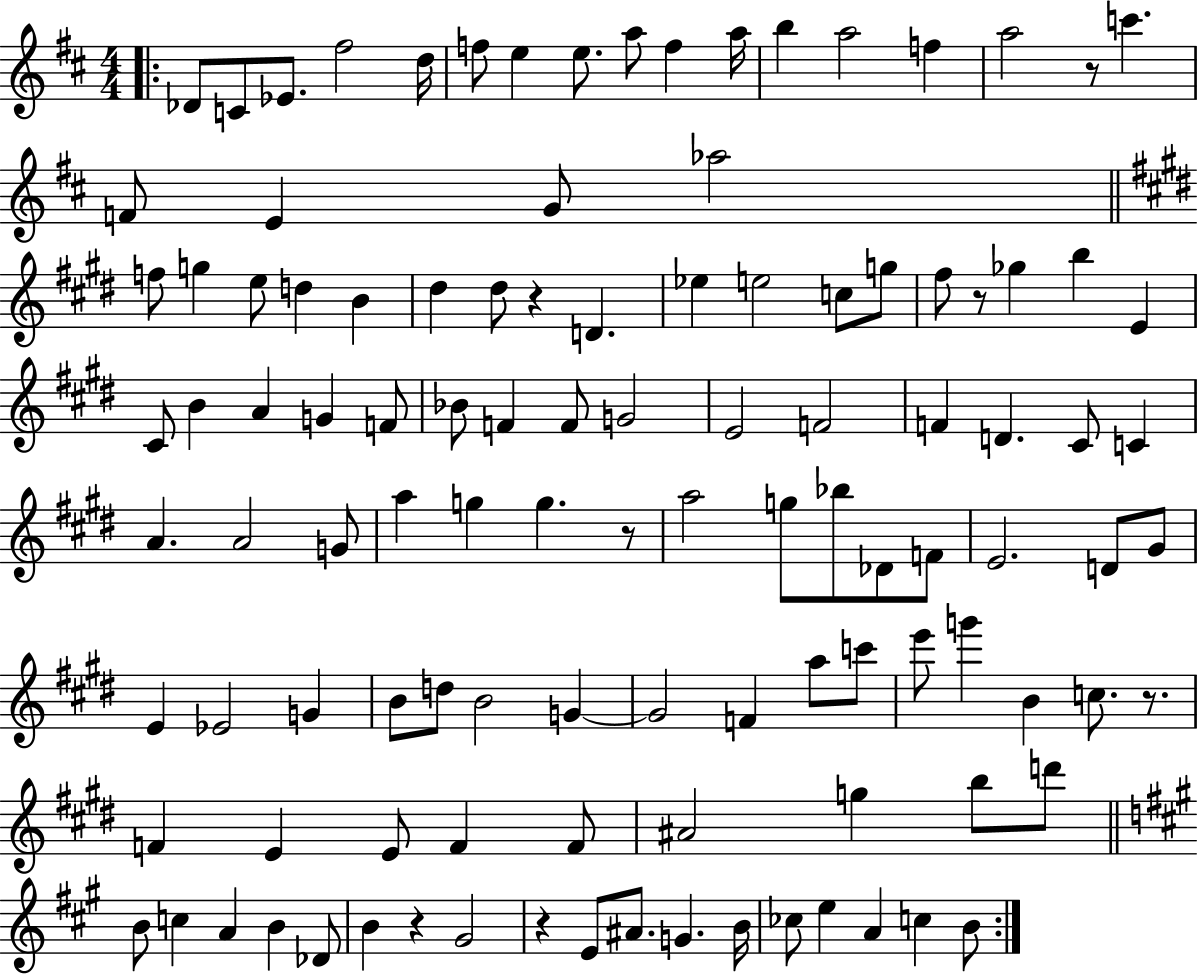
Db4/e C4/e Eb4/e. F#5/h D5/s F5/e E5/q E5/e. A5/e F5/q A5/s B5/q A5/h F5/q A5/h R/e C6/q. F4/e E4/q G4/e Ab5/h F5/e G5/q E5/e D5/q B4/q D#5/q D#5/e R/q D4/q. Eb5/q E5/h C5/e G5/e F#5/e R/e Gb5/q B5/q E4/q C#4/e B4/q A4/q G4/q F4/e Bb4/e F4/q F4/e G4/h E4/h F4/h F4/q D4/q. C#4/e C4/q A4/q. A4/h G4/e A5/q G5/q G5/q. R/e A5/h G5/e Bb5/e Db4/e F4/e E4/h. D4/e G#4/e E4/q Eb4/h G4/q B4/e D5/e B4/h G4/q G4/h F4/q A5/e C6/e E6/e G6/q B4/q C5/e. R/e. F4/q E4/q E4/e F4/q F4/e A#4/h G5/q B5/e D6/e B4/e C5/q A4/q B4/q Db4/e B4/q R/q G#4/h R/q E4/e A#4/e. G4/q. B4/s Cb5/e E5/q A4/q C5/q B4/e